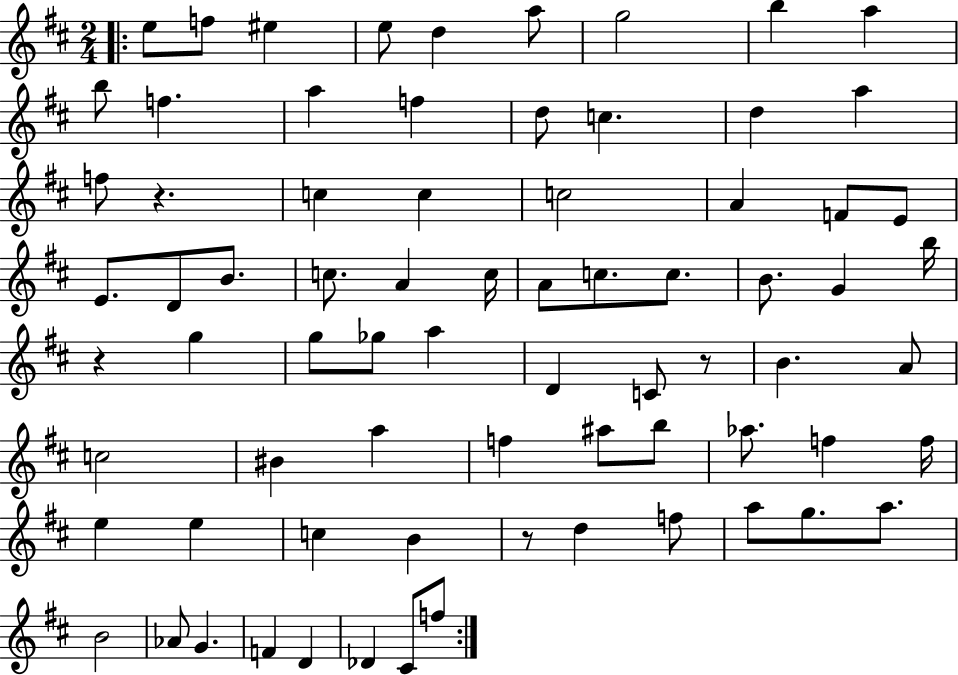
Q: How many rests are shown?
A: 4